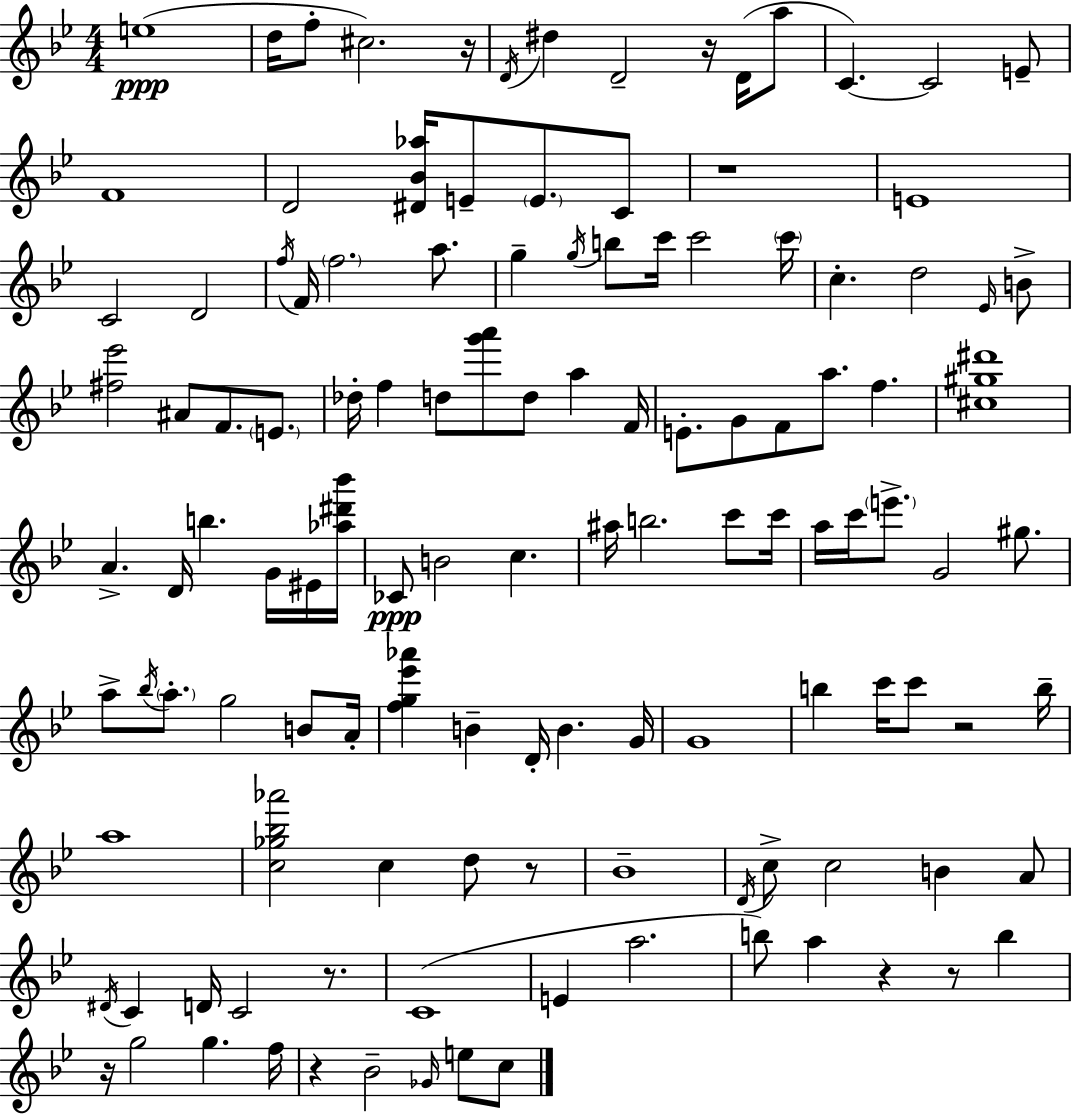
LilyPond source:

{
  \clef treble
  \numericTimeSignature
  \time 4/4
  \key g \minor
  e''1(\ppp | d''16 f''8-. cis''2.) r16 | \acciaccatura { d'16 } dis''4 d'2-- r16 d'16( a''8 | c'4.~) c'2 e'8-- | \break f'1 | d'2 <dis' bes' aes''>16 e'8-- \parenthesize e'8. c'8 | r1 | e'1 | \break c'2 d'2 | \acciaccatura { f''16 } f'16 \parenthesize f''2. a''8. | g''4-- \acciaccatura { g''16 } b''8 c'''16 c'''2 \parenthesize c'''16 | c''4.-. d''2 \grace { ees'16 } b'8-> | \break <fis'' ees'''>2 ais'8 f'8. \parenthesize e'8. | des''16-. f''4 d''8 <g''' a'''>8 d''8 a''4 f'16 | e'8.-. g'8 f'8 a''8. f''4. | <cis'' gis'' dis'''>1 | \break a'4.-> d'16 b''4. g'16 eis'16 <aes'' dis''' bes'''>16 | ces'8\ppp b'2 c''4. | ais''16 b''2. c'''8 c'''16 | a''16 c'''16 \parenthesize e'''8.-> g'2 gis''8. | \break a''8-> \acciaccatura { bes''16 } \parenthesize a''8.-. g''2 b'8 a'16-. | <f'' g'' ees''' aes'''>4 b'4-- d'16-. b'4. g'16 | g'1 | b''4 c'''16 c'''8 r2 b''16-- | \break a''1 | <c'' ges'' bes'' aes'''>2 c''4 d''8 r8 | bes'1-- | \acciaccatura { d'16 } c''8-> c''2 b'4 a'8 | \break \acciaccatura { dis'16 } c'4 d'16 c'2 r8. | c'1( | e'4 a''2. | b''8) a''4 r4 r8 b''4 | \break r16 g''2 g''4. f''16 | r4 bes'2-- \grace { ges'16 } e''8 c''8 | \bar "|."
}